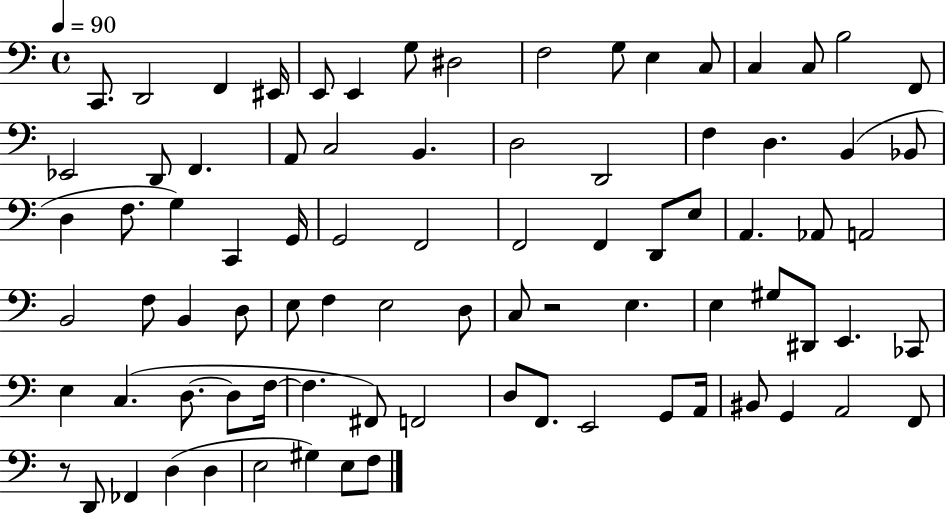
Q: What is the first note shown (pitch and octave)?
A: C2